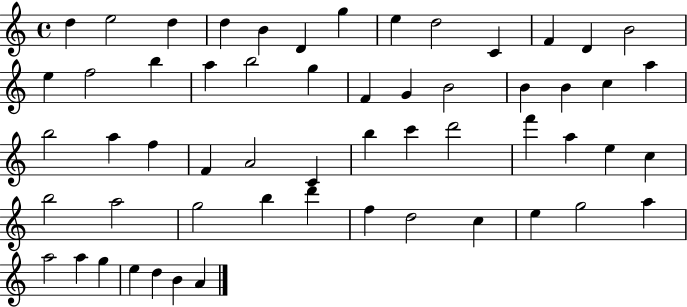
D5/q E5/h D5/q D5/q B4/q D4/q G5/q E5/q D5/h C4/q F4/q D4/q B4/h E5/q F5/h B5/q A5/q B5/h G5/q F4/q G4/q B4/h B4/q B4/q C5/q A5/q B5/h A5/q F5/q F4/q A4/h C4/q B5/q C6/q D6/h F6/q A5/q E5/q C5/q B5/h A5/h G5/h B5/q D6/q F5/q D5/h C5/q E5/q G5/h A5/q A5/h A5/q G5/q E5/q D5/q B4/q A4/q